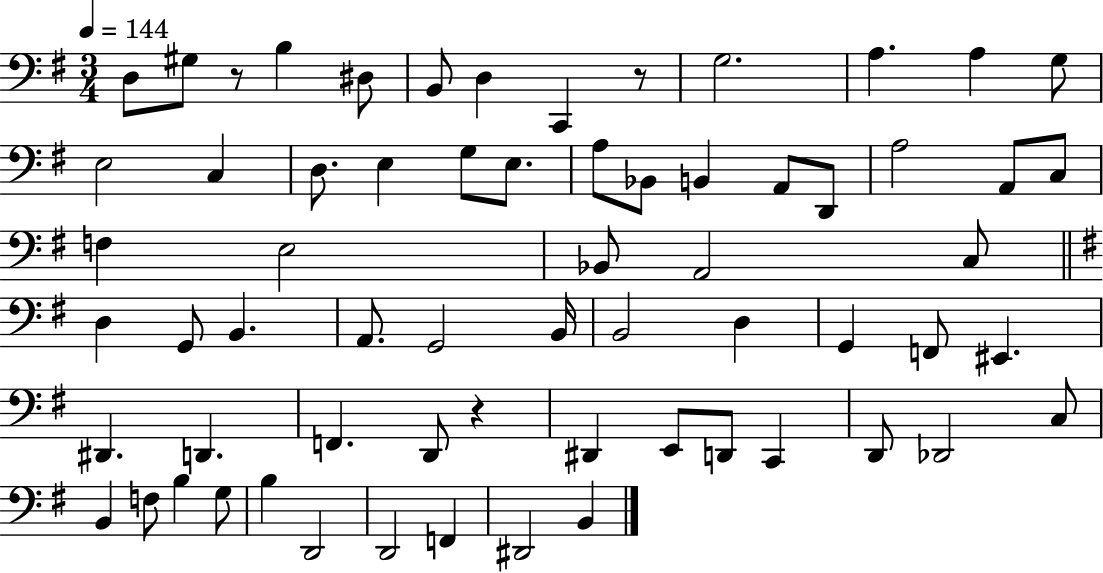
{
  \clef bass
  \numericTimeSignature
  \time 3/4
  \key g \major
  \tempo 4 = 144
  d8 gis8 r8 b4 dis8 | b,8 d4 c,4 r8 | g2. | a4. a4 g8 | \break e2 c4 | d8. e4 g8 e8. | a8 bes,8 b,4 a,8 d,8 | a2 a,8 c8 | \break f4 e2 | bes,8 a,2 c8 | \bar "||" \break \key e \minor d4 g,8 b,4. | a,8. g,2 b,16 | b,2 d4 | g,4 f,8 eis,4. | \break dis,4. d,4. | f,4. d,8 r4 | dis,4 e,8 d,8 c,4 | d,8 des,2 c8 | \break b,4 f8 b4 g8 | b4 d,2 | d,2 f,4 | dis,2 b,4 | \break \bar "|."
}